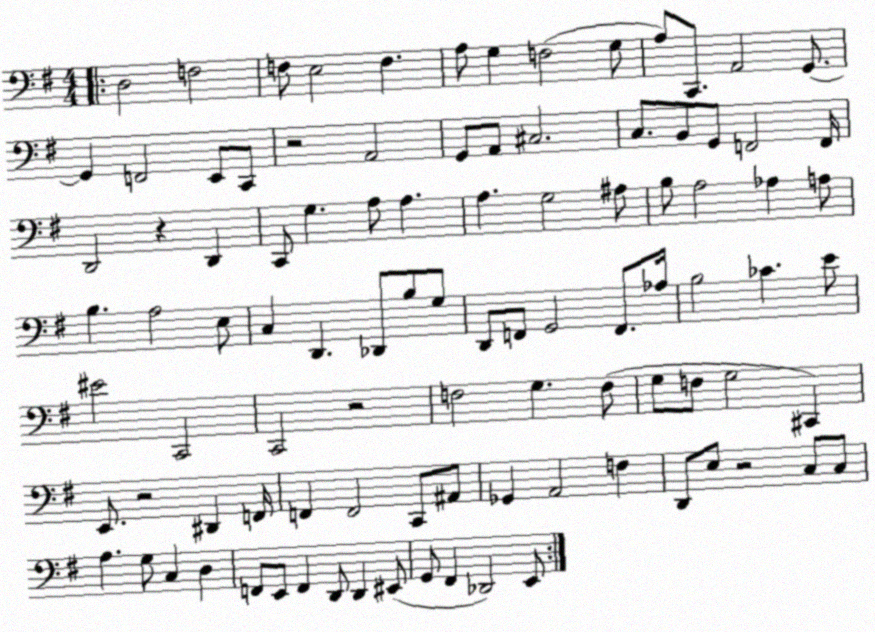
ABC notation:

X:1
T:
M:4/4
L:1/8
K:G clef=bass
|: D,4 =F,4 | =F, E,4 =F,3 | A, G,2 (=F,4 G, | A,) C,,3/2 A,,4 G,,3/2- |
G,,2 =F,,4 E,, C,, | z4 A,,4 | G,, A,, ^C,6 | C,3/2 B,, G,, =F,,4 =F,,/2 |
D,,4 z2 D,,2 | C,, G,3 A, A,3 | A,3 G,4 ^A, | B, A,4 _A,2 =A, |
B,3 A,4 E, | C,2 D,,3 _D,, B, G, | D,, =F,, G,,4 =F,,3/2 _A,/2 | B,4 _C3 E |
^E4 C,,4 | C,,4 z4 | =F,4 G,3 (=F, | G, =F, G,4 ^C,,2) |
E,,3/2 z4 ^D,,2 =F,,/2 | =F,,2 =F,,4 C,, ^A,, | _G,,2 A,,4 =F,2 | D,, E, z4 C, C, |
A,3 G, C,2 D,2 | =F,, E,, =F,,2 D,, D,,2 (^E,, | G,, F,,2 _D,,4) E,, :|